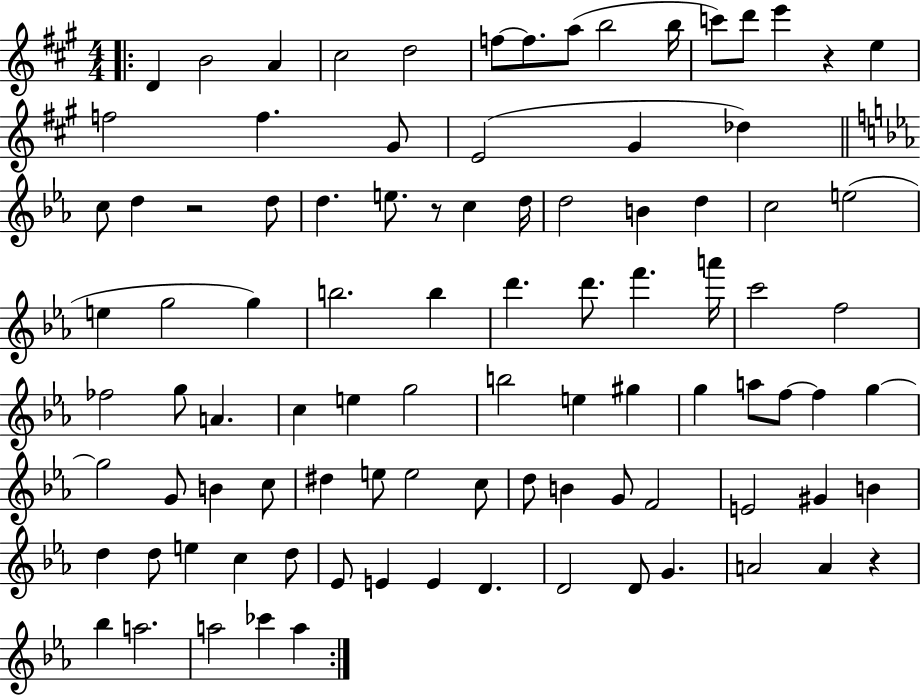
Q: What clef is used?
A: treble